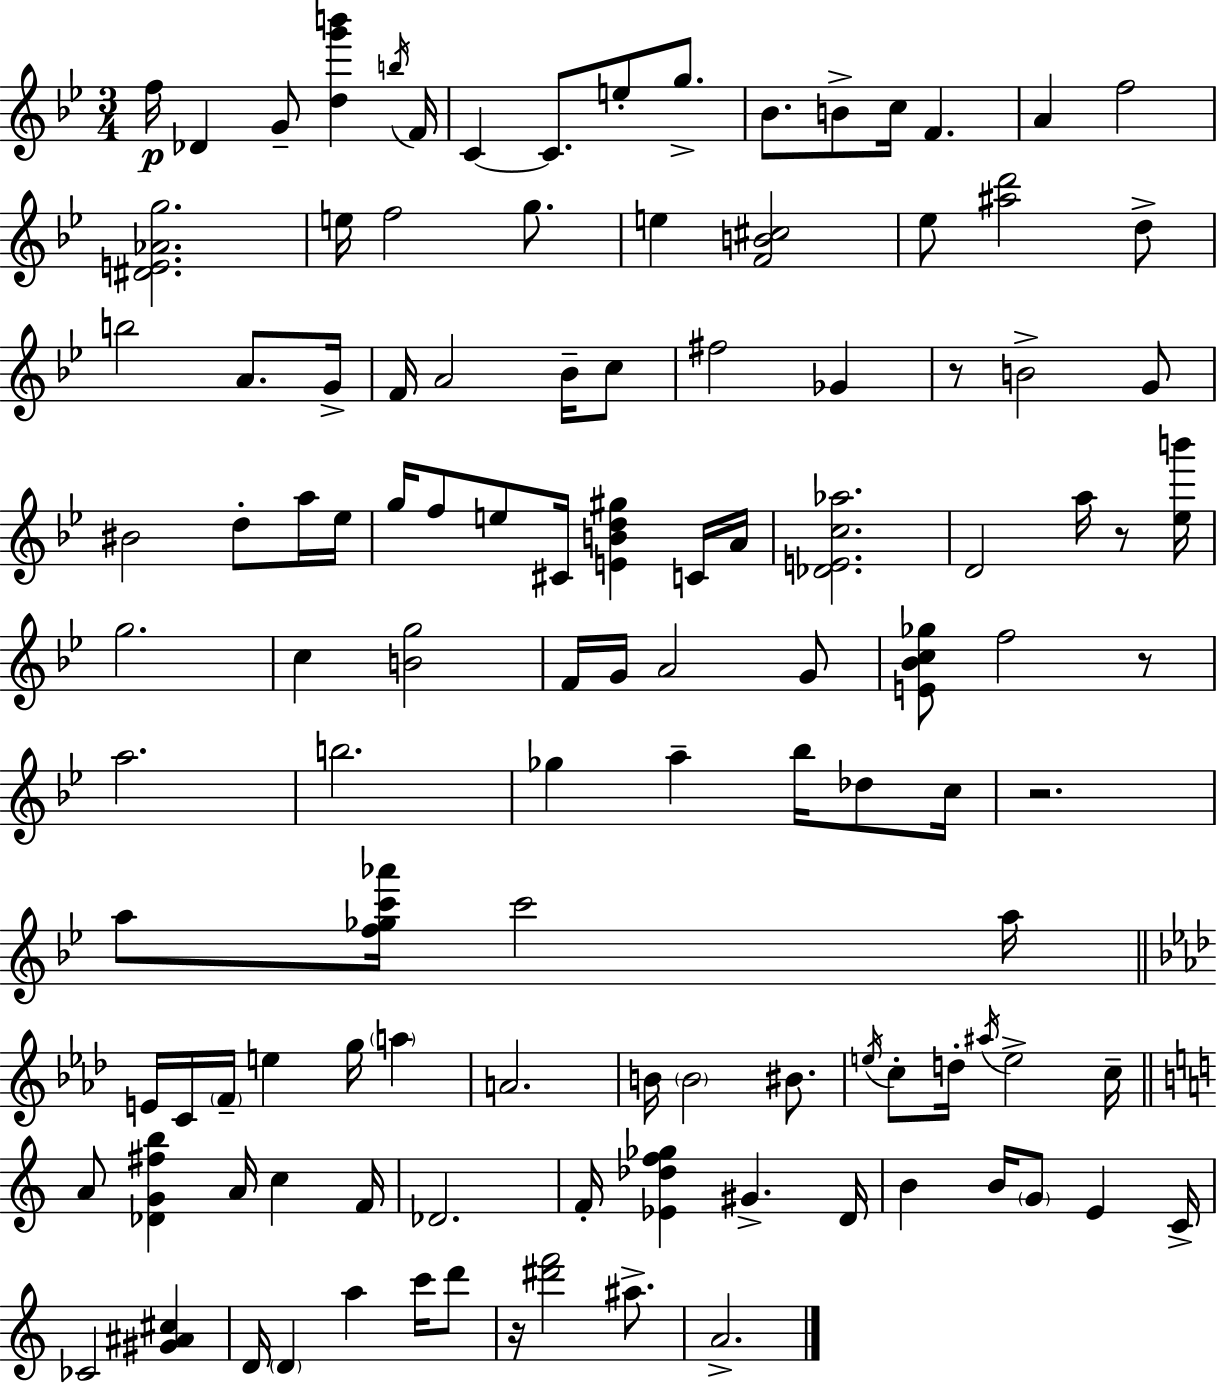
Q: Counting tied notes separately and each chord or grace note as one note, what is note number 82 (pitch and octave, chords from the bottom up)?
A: E5